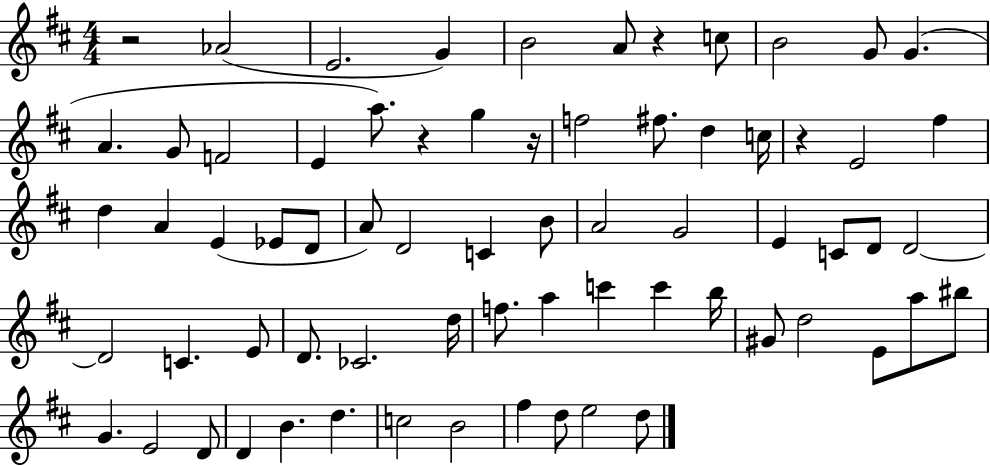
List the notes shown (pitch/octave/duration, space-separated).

R/h Ab4/h E4/h. G4/q B4/h A4/e R/q C5/e B4/h G4/e G4/q. A4/q. G4/e F4/h E4/q A5/e. R/q G5/q R/s F5/h F#5/e. D5/q C5/s R/q E4/h F#5/q D5/q A4/q E4/q Eb4/e D4/e A4/e D4/h C4/q B4/e A4/h G4/h E4/q C4/e D4/e D4/h D4/h C4/q. E4/e D4/e. Cb4/h. D5/s F5/e. A5/q C6/q C6/q B5/s G#4/e D5/h E4/e A5/e B#5/e G4/q. E4/h D4/e D4/q B4/q. D5/q. C5/h B4/h F#5/q D5/e E5/h D5/e